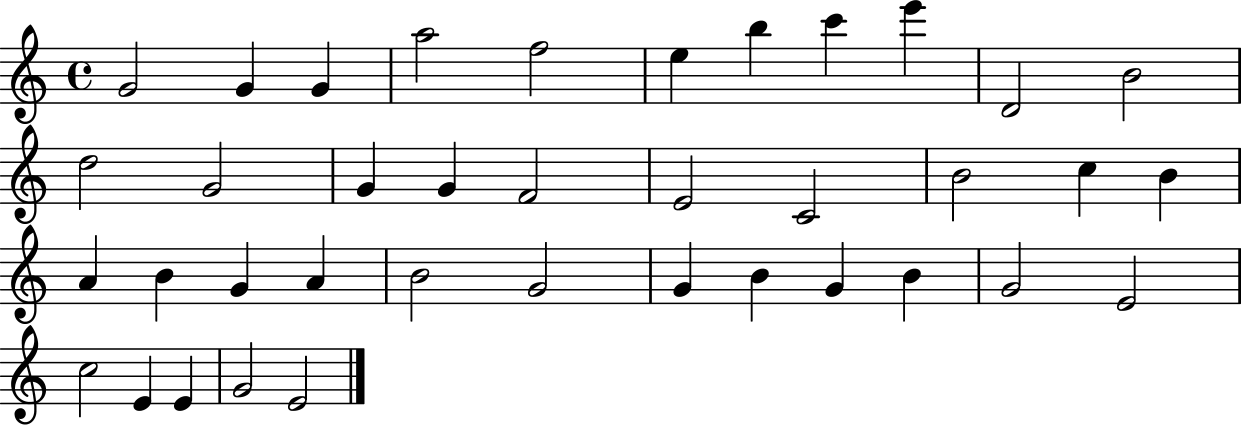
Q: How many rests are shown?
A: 0